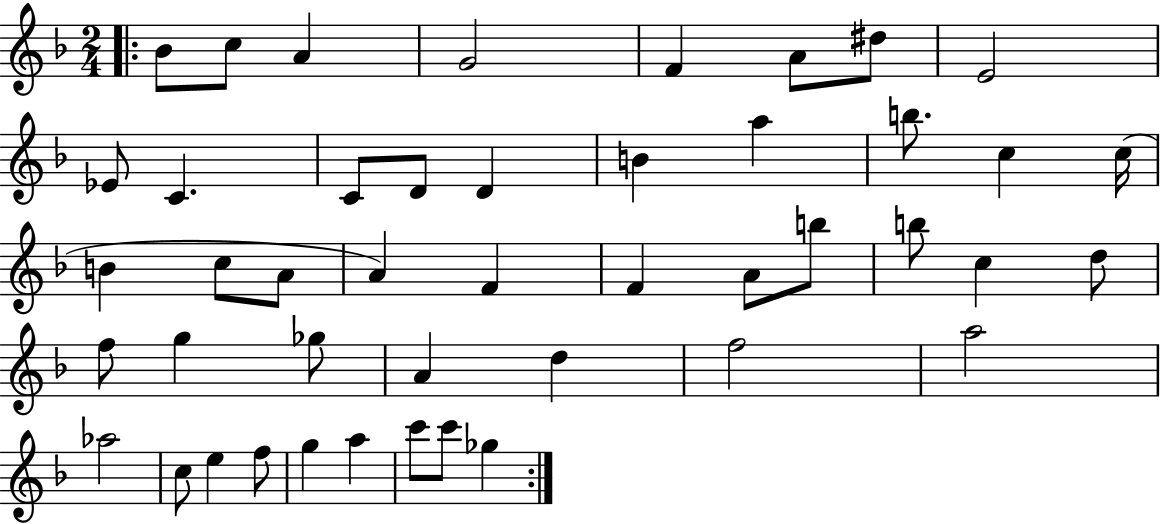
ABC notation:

X:1
T:
M:2/4
L:1/8
K:F
|: B c A2 | G4 | F2 A ^d | E4 |
_E C3 | C D D2 | =B2 a2 | =b3/2 c2 (c/2 |
=B2 c A | A2) F2 | F2 A =b | =b c2 d |
f g2 _g | A2 d2 | f4 | a4 |
_a4 | c e2 f | g2 a2 | c' c' _g2 :|